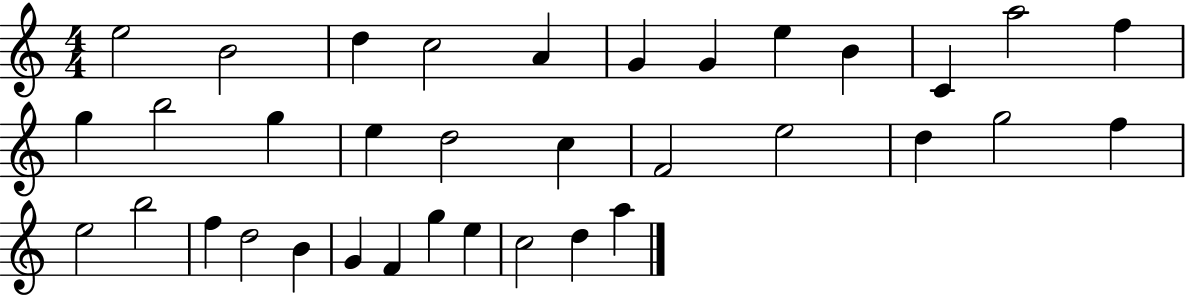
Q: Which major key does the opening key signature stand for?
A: C major